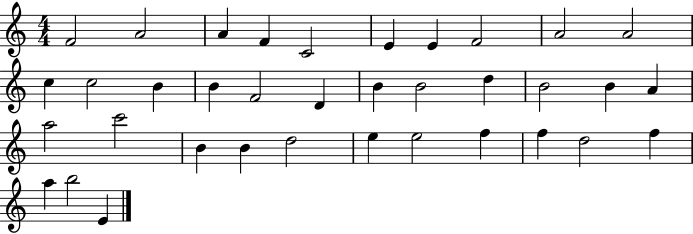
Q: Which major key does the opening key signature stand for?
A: C major